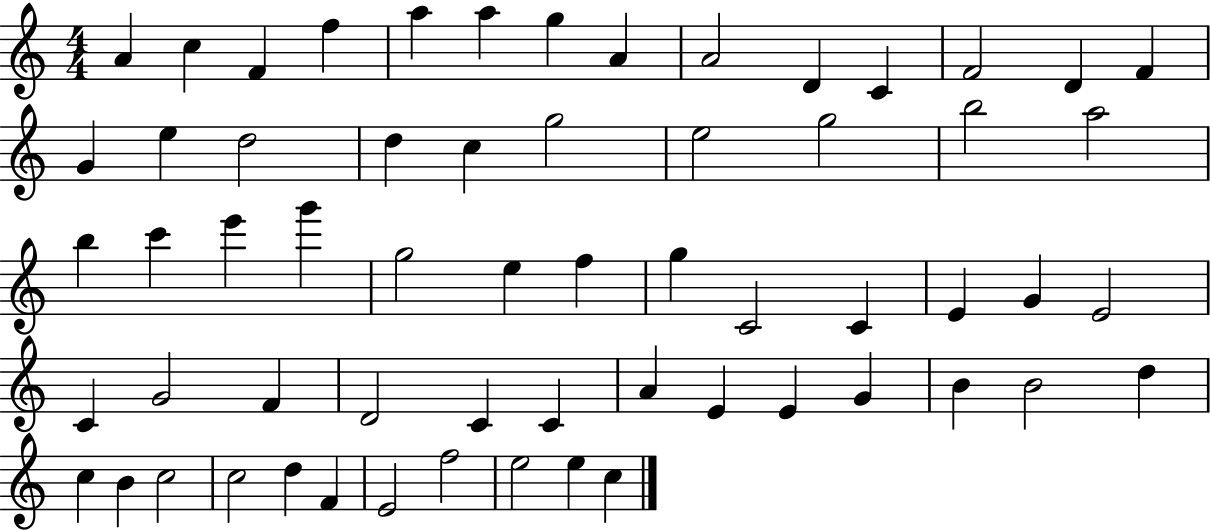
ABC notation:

X:1
T:
M:4/4
L:1/8
K:C
A2 c2 F2 f2 | a2 a2 g2 A2 | A4 D2 C2 | F4 D2 F2 |
G2 e2 d4 | d2 c2 g4 | e4 g4 | b4 a4 |
b2 c'2 e'2 g'2 | g4 e2 f2 | g2 C4 C2 | E2 G2 E4 |
C2 G4 F2 | D4 C2 C2 | A2 E2 E2 G2 | B2 B4 d2 |
c2 B2 c4 | c4 d2 F2 | E4 f4 | e4 e2 c2 |]